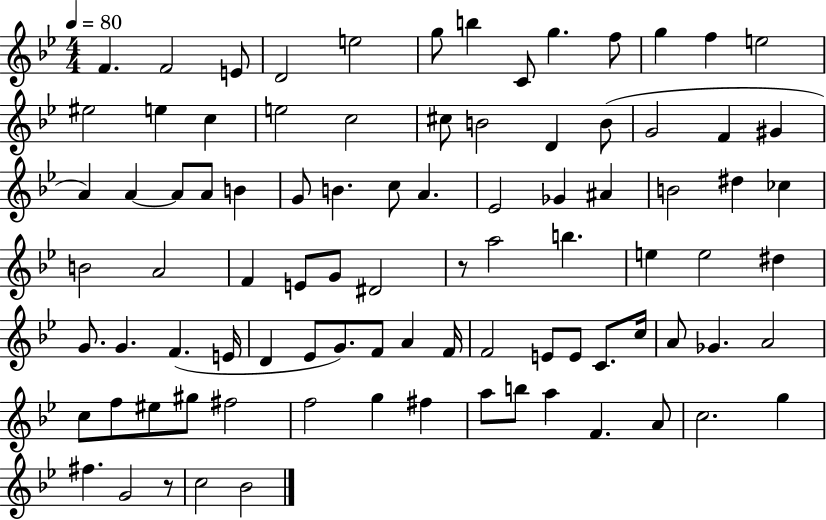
{
  \clef treble
  \numericTimeSignature
  \time 4/4
  \key bes \major
  \tempo 4 = 80
  f'4. f'2 e'8 | d'2 e''2 | g''8 b''4 c'8 g''4. f''8 | g''4 f''4 e''2 | \break eis''2 e''4 c''4 | e''2 c''2 | cis''8 b'2 d'4 b'8( | g'2 f'4 gis'4 | \break a'4) a'4~ a'8 a'8 b'4 | g'8 b'4. c''8 a'4. | ees'2 ges'4 ais'4 | b'2 dis''4 ces''4 | \break b'2 a'2 | f'4 e'8 g'8 dis'2 | r8 a''2 b''4. | e''4 e''2 dis''4 | \break g'8. g'4. f'4.( e'16 | d'4 ees'8 g'8.) f'8 a'4 f'16 | f'2 e'8 e'8 c'8. c''16 | a'8 ges'4. a'2 | \break c''8 f''8 eis''8 gis''8 fis''2 | f''2 g''4 fis''4 | a''8 b''8 a''4 f'4. a'8 | c''2. g''4 | \break fis''4. g'2 r8 | c''2 bes'2 | \bar "|."
}